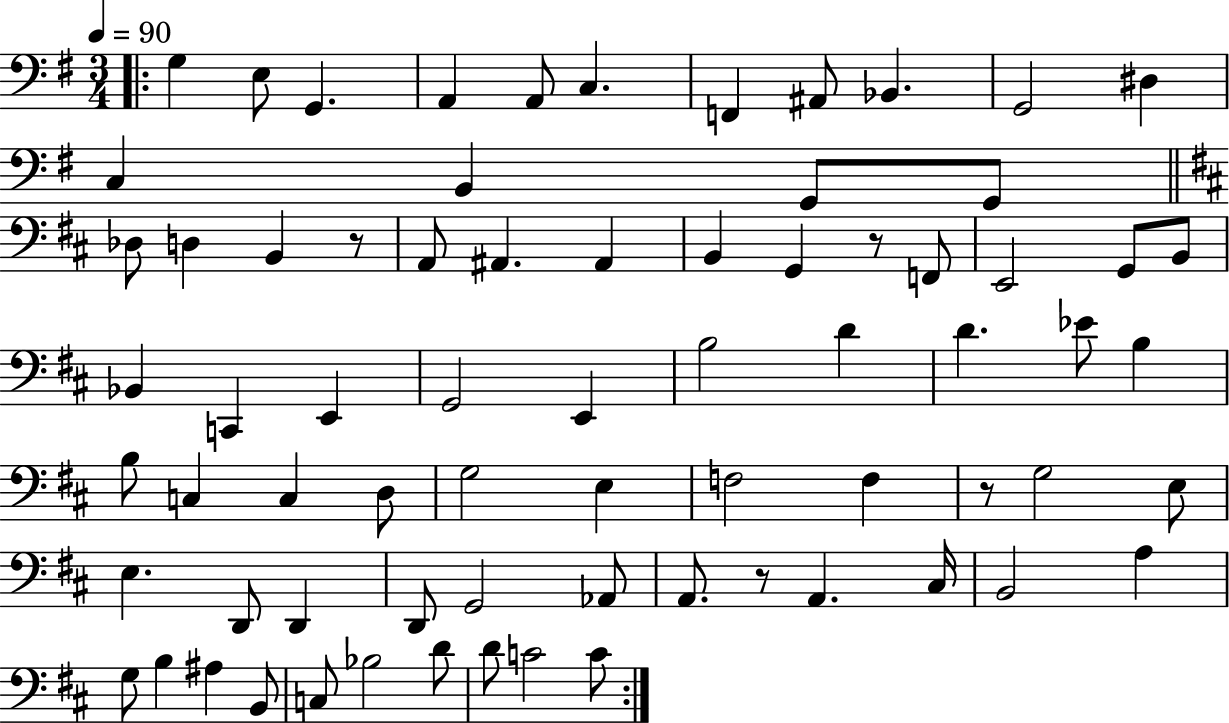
X:1
T:
M:3/4
L:1/8
Q:1/4=90
K:G clef=bass
|: G,2 E, G,,3 | A,,2 A,, C,3 | =F,,2 ^A,, _B,,3 | G,,4 ^D,2 |
C,2 B,,2 G,, G,, ||
K:D clef=bass
_D, =D,2 B,,2 z | A,, ^A,,3 ^A,,2 | B,,2 G,,2 z =F,, | E,,4 G,, B,, |
_B,,2 =C,,2 E,,2 | G,,4 E,,2 | B,4 D2 | D3 _E B,2 |
B, =C,2 =C,2 D, | G,4 E,2 | =F,4 =F,2 | z G,4 E, |
E,3 D,, D,,2 | D,, G,,4 _A,, | A,,3/2 z A,,3 C,/2 | B,,4 A,2 |
G, B,2 ^A,2 B,, | =C, _B,4 D | D =C4 =C :|